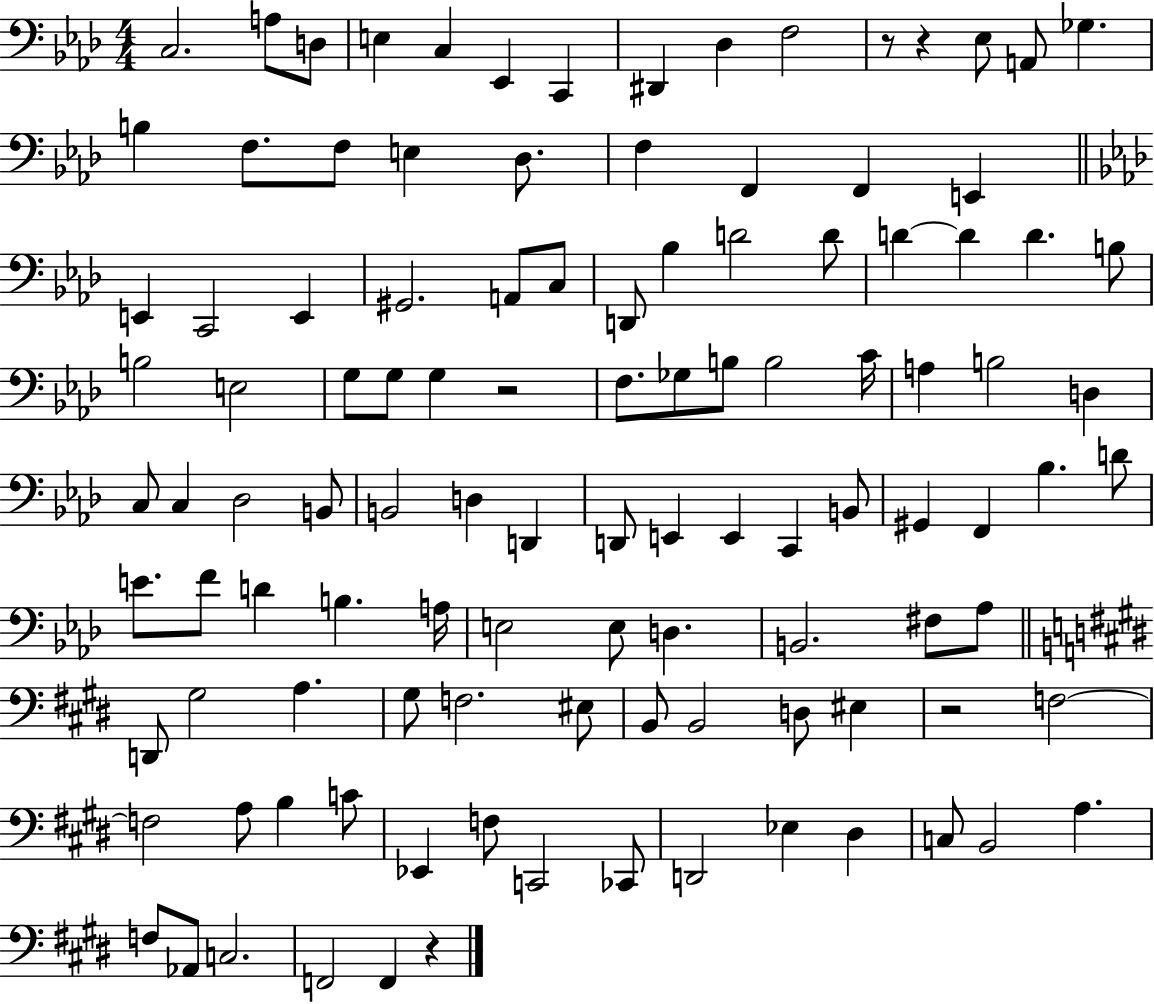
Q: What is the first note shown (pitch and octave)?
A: C3